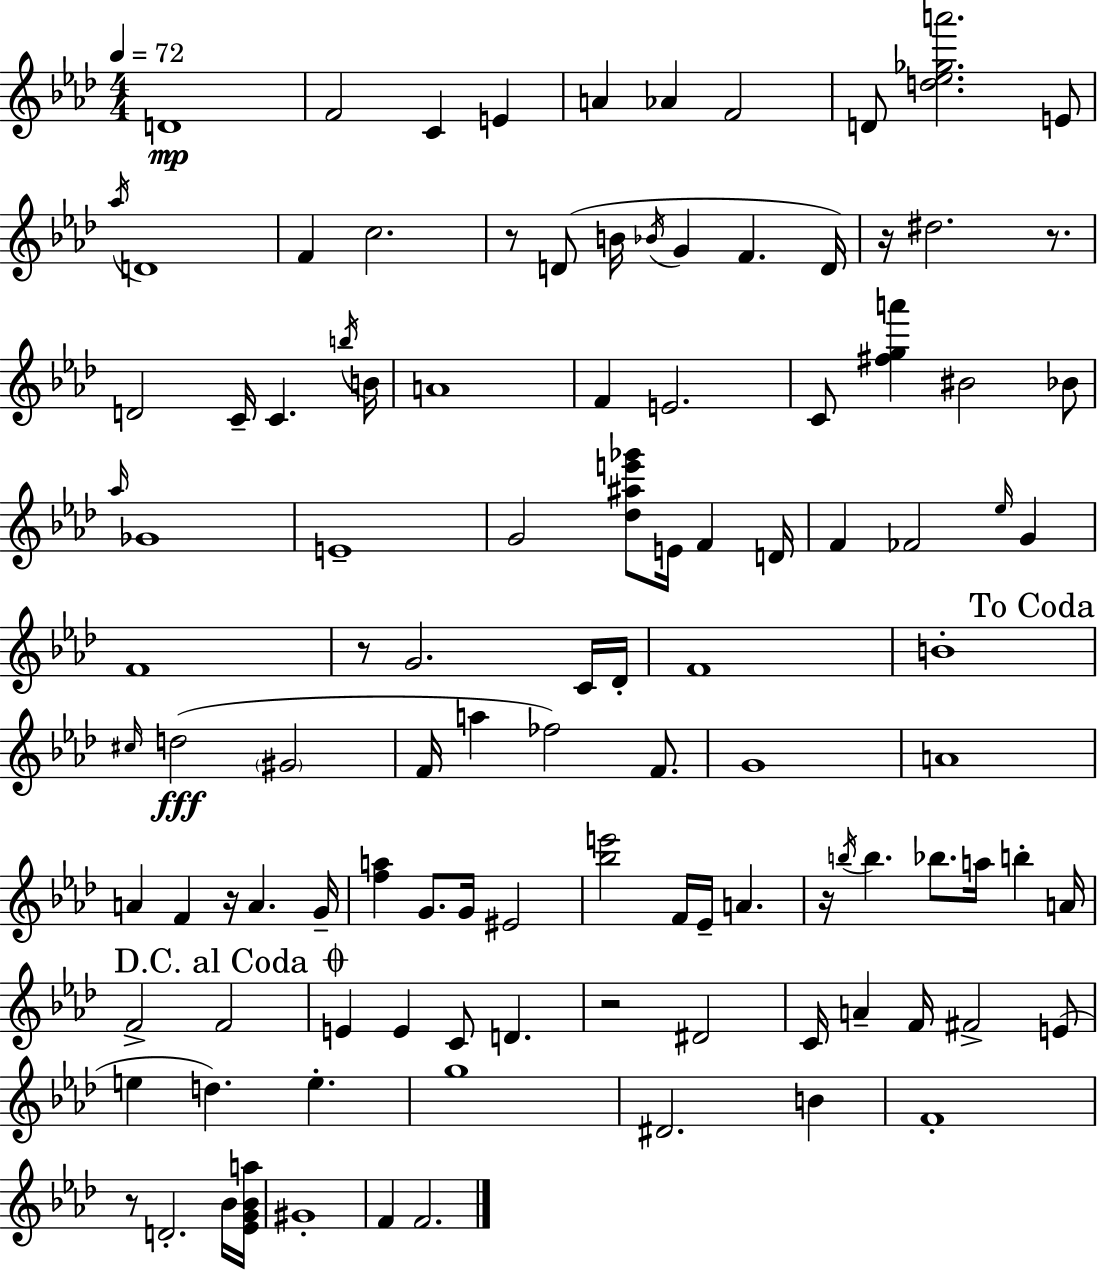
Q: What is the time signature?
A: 4/4